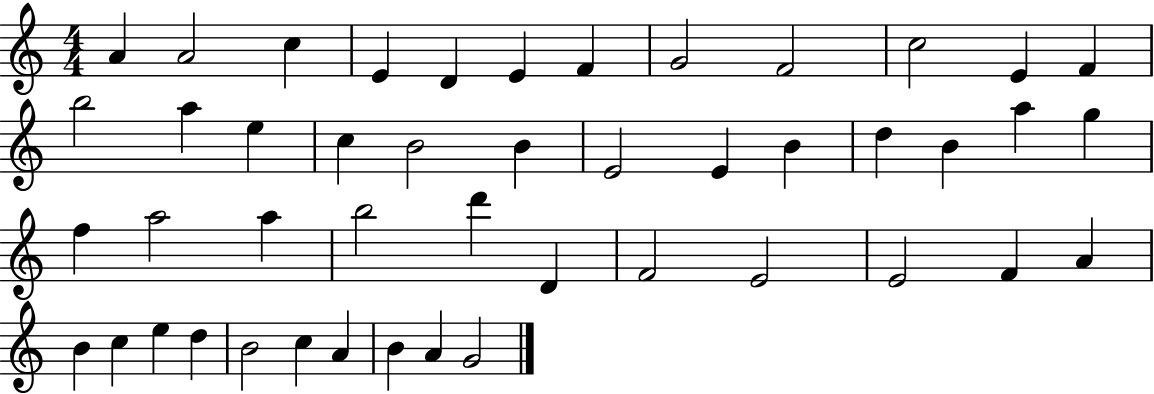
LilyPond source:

{
  \clef treble
  \numericTimeSignature
  \time 4/4
  \key c \major
  a'4 a'2 c''4 | e'4 d'4 e'4 f'4 | g'2 f'2 | c''2 e'4 f'4 | \break b''2 a''4 e''4 | c''4 b'2 b'4 | e'2 e'4 b'4 | d''4 b'4 a''4 g''4 | \break f''4 a''2 a''4 | b''2 d'''4 d'4 | f'2 e'2 | e'2 f'4 a'4 | \break b'4 c''4 e''4 d''4 | b'2 c''4 a'4 | b'4 a'4 g'2 | \bar "|."
}